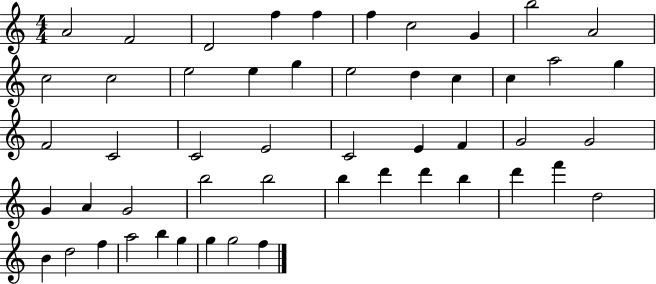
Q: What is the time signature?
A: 4/4